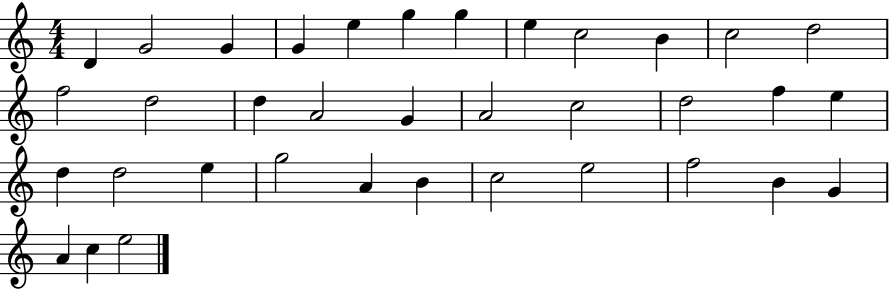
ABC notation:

X:1
T:
M:4/4
L:1/8
K:C
D2 G4 G2 | G2 e2 g2 g2 | e2 c4 B2 | c4 d4 |
f4 d4 | d2 A4 G2 | A4 c4 | d4 f2 e2 |
d2 d4 e2 | g4 A2 B2 | c4 e4 | f4 B2 G2 |
A2 c2 e4 |]